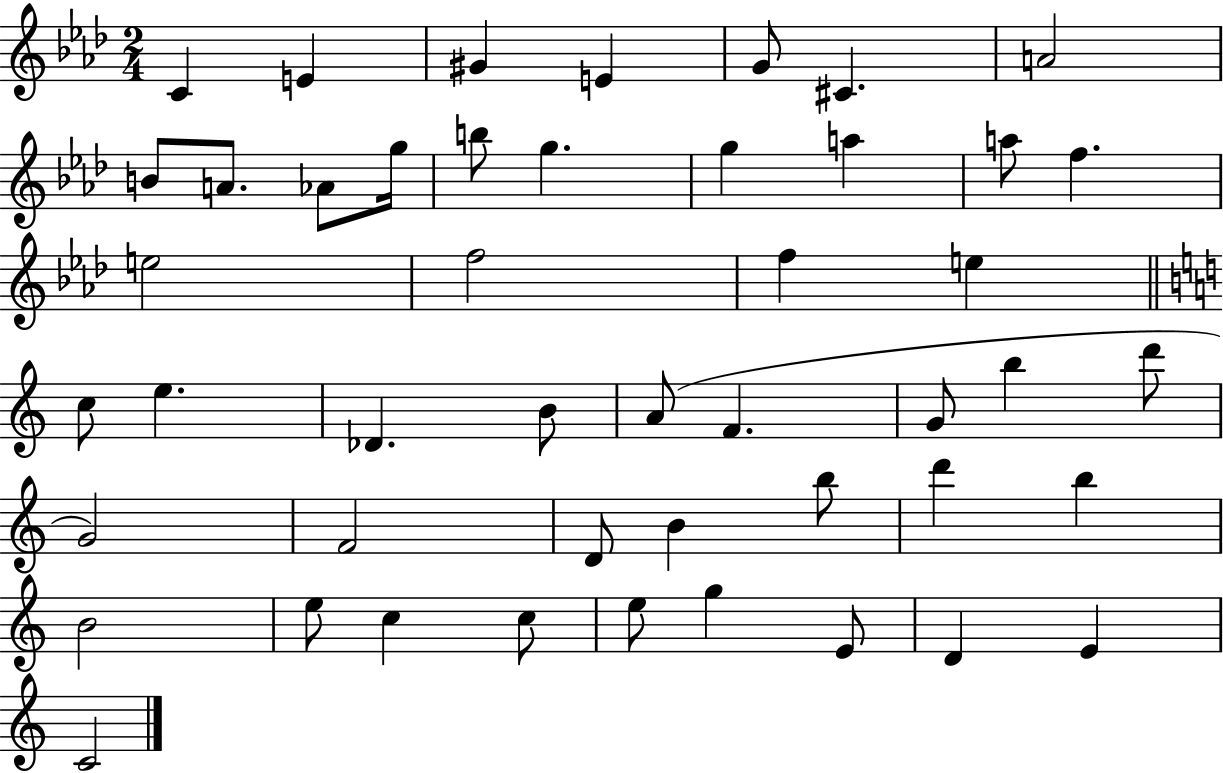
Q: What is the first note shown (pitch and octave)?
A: C4